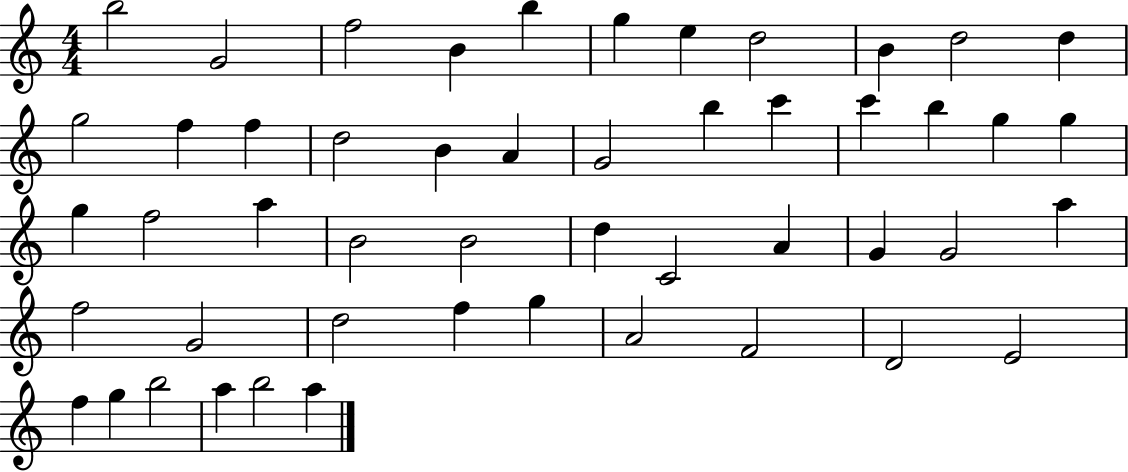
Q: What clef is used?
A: treble